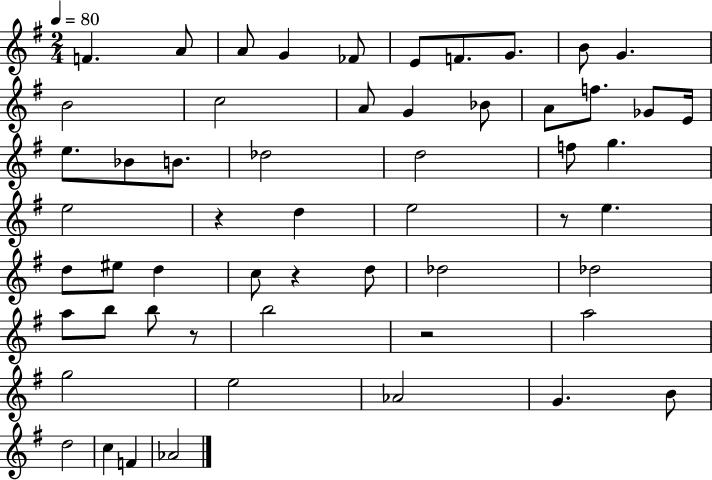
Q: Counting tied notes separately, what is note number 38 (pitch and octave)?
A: A5